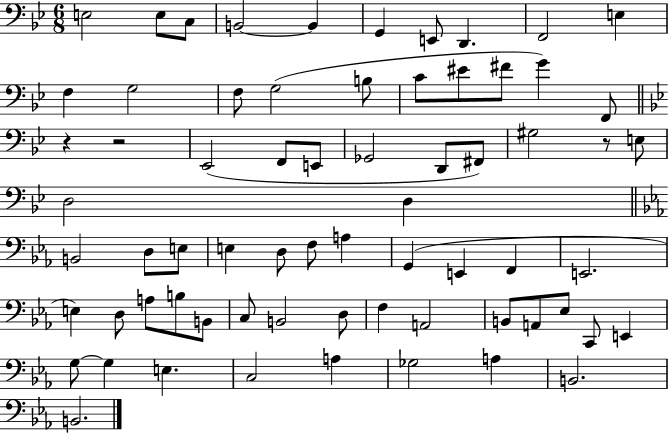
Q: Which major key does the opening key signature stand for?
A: Bb major